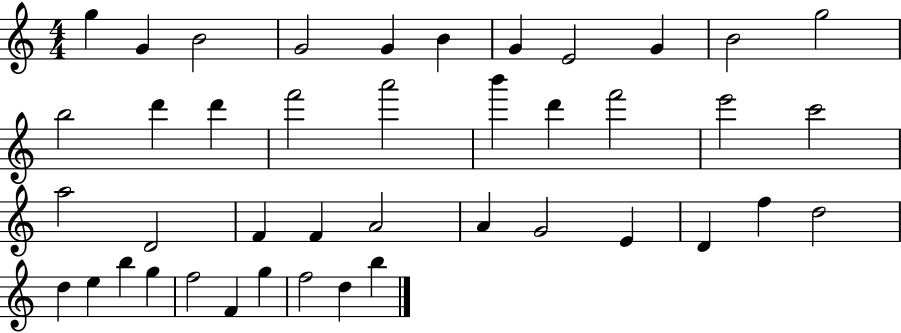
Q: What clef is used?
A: treble